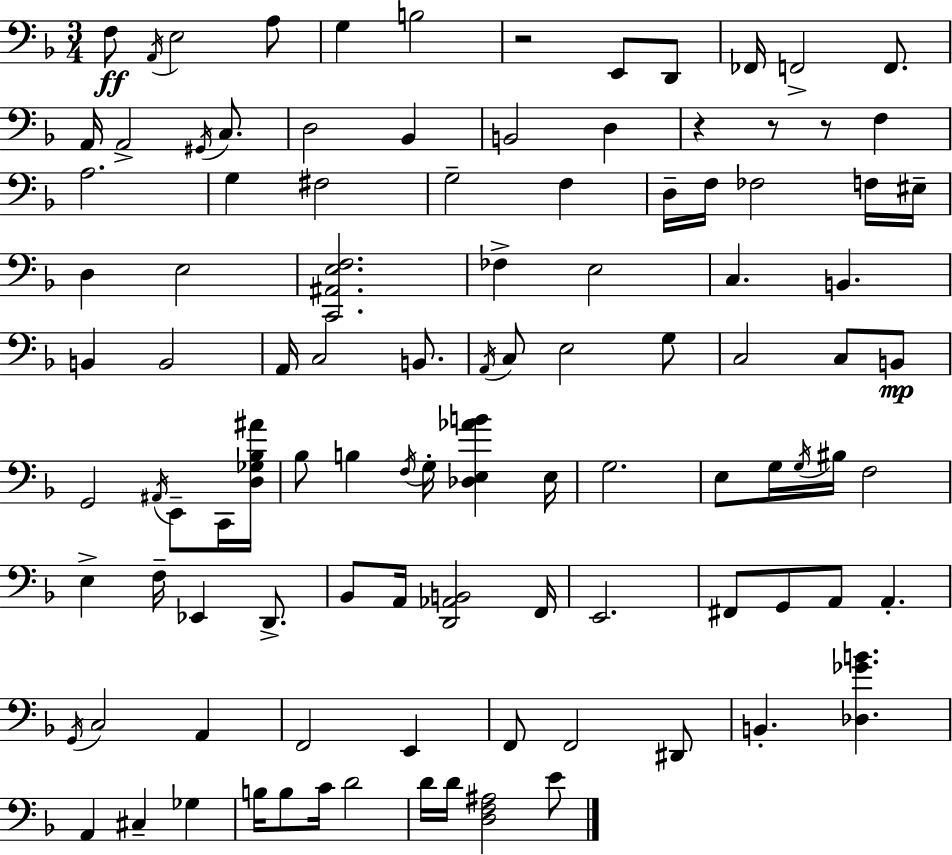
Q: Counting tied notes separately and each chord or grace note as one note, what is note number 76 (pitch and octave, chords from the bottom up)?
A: F#2